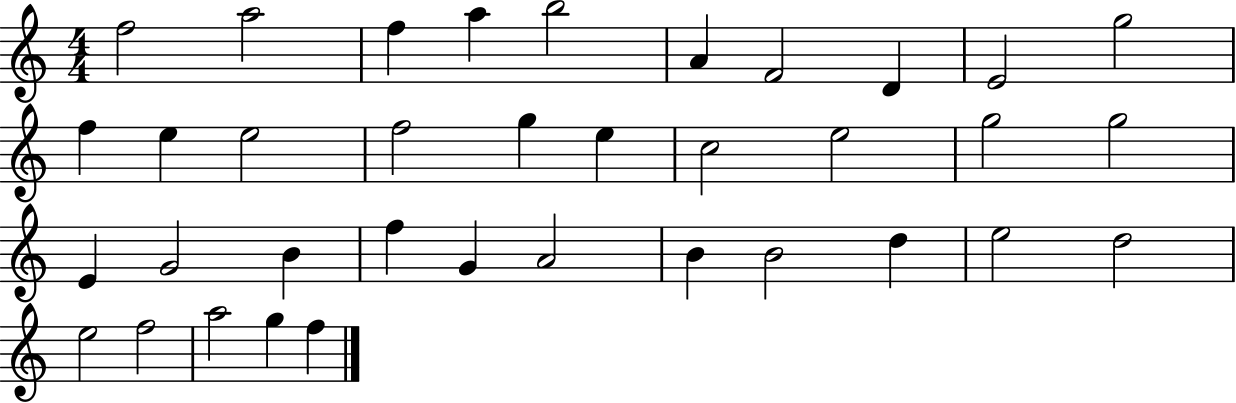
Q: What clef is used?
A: treble